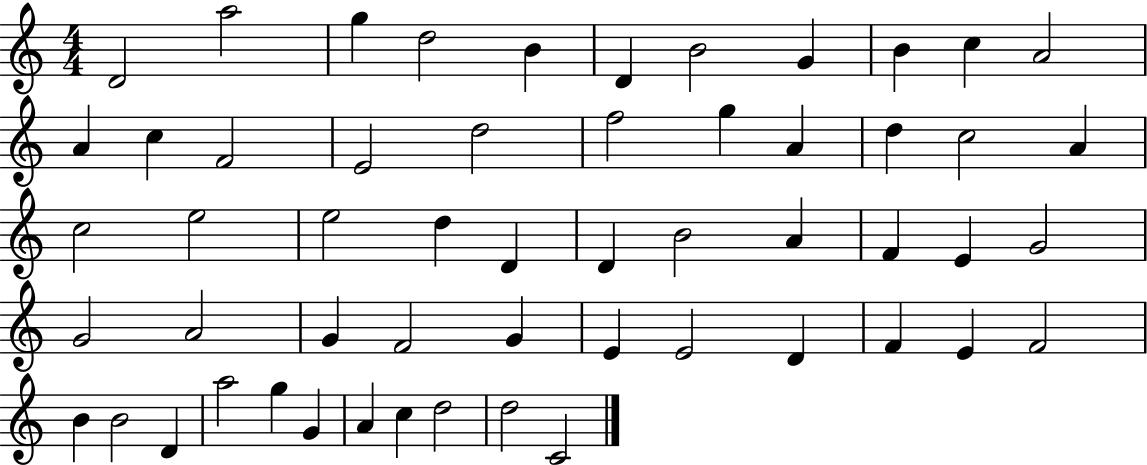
X:1
T:
M:4/4
L:1/8
K:C
D4 a4 | g2 d4 B2 | D2 B4 G2 | B2 c2 A4 |
A2 c2 F4 | E4 d4 | f4 g2 A2 | d2 c4 A2 |
c4 e4 | e4 d2 D2 | D2 B4 A2 | F2 E2 G4 |
G4 A4 | G2 F4 G2 | E2 E4 D2 | F2 E2 F4 |
B2 B4 D2 | a4 g2 G2 | A2 c2 d4 | d4 C4 |]